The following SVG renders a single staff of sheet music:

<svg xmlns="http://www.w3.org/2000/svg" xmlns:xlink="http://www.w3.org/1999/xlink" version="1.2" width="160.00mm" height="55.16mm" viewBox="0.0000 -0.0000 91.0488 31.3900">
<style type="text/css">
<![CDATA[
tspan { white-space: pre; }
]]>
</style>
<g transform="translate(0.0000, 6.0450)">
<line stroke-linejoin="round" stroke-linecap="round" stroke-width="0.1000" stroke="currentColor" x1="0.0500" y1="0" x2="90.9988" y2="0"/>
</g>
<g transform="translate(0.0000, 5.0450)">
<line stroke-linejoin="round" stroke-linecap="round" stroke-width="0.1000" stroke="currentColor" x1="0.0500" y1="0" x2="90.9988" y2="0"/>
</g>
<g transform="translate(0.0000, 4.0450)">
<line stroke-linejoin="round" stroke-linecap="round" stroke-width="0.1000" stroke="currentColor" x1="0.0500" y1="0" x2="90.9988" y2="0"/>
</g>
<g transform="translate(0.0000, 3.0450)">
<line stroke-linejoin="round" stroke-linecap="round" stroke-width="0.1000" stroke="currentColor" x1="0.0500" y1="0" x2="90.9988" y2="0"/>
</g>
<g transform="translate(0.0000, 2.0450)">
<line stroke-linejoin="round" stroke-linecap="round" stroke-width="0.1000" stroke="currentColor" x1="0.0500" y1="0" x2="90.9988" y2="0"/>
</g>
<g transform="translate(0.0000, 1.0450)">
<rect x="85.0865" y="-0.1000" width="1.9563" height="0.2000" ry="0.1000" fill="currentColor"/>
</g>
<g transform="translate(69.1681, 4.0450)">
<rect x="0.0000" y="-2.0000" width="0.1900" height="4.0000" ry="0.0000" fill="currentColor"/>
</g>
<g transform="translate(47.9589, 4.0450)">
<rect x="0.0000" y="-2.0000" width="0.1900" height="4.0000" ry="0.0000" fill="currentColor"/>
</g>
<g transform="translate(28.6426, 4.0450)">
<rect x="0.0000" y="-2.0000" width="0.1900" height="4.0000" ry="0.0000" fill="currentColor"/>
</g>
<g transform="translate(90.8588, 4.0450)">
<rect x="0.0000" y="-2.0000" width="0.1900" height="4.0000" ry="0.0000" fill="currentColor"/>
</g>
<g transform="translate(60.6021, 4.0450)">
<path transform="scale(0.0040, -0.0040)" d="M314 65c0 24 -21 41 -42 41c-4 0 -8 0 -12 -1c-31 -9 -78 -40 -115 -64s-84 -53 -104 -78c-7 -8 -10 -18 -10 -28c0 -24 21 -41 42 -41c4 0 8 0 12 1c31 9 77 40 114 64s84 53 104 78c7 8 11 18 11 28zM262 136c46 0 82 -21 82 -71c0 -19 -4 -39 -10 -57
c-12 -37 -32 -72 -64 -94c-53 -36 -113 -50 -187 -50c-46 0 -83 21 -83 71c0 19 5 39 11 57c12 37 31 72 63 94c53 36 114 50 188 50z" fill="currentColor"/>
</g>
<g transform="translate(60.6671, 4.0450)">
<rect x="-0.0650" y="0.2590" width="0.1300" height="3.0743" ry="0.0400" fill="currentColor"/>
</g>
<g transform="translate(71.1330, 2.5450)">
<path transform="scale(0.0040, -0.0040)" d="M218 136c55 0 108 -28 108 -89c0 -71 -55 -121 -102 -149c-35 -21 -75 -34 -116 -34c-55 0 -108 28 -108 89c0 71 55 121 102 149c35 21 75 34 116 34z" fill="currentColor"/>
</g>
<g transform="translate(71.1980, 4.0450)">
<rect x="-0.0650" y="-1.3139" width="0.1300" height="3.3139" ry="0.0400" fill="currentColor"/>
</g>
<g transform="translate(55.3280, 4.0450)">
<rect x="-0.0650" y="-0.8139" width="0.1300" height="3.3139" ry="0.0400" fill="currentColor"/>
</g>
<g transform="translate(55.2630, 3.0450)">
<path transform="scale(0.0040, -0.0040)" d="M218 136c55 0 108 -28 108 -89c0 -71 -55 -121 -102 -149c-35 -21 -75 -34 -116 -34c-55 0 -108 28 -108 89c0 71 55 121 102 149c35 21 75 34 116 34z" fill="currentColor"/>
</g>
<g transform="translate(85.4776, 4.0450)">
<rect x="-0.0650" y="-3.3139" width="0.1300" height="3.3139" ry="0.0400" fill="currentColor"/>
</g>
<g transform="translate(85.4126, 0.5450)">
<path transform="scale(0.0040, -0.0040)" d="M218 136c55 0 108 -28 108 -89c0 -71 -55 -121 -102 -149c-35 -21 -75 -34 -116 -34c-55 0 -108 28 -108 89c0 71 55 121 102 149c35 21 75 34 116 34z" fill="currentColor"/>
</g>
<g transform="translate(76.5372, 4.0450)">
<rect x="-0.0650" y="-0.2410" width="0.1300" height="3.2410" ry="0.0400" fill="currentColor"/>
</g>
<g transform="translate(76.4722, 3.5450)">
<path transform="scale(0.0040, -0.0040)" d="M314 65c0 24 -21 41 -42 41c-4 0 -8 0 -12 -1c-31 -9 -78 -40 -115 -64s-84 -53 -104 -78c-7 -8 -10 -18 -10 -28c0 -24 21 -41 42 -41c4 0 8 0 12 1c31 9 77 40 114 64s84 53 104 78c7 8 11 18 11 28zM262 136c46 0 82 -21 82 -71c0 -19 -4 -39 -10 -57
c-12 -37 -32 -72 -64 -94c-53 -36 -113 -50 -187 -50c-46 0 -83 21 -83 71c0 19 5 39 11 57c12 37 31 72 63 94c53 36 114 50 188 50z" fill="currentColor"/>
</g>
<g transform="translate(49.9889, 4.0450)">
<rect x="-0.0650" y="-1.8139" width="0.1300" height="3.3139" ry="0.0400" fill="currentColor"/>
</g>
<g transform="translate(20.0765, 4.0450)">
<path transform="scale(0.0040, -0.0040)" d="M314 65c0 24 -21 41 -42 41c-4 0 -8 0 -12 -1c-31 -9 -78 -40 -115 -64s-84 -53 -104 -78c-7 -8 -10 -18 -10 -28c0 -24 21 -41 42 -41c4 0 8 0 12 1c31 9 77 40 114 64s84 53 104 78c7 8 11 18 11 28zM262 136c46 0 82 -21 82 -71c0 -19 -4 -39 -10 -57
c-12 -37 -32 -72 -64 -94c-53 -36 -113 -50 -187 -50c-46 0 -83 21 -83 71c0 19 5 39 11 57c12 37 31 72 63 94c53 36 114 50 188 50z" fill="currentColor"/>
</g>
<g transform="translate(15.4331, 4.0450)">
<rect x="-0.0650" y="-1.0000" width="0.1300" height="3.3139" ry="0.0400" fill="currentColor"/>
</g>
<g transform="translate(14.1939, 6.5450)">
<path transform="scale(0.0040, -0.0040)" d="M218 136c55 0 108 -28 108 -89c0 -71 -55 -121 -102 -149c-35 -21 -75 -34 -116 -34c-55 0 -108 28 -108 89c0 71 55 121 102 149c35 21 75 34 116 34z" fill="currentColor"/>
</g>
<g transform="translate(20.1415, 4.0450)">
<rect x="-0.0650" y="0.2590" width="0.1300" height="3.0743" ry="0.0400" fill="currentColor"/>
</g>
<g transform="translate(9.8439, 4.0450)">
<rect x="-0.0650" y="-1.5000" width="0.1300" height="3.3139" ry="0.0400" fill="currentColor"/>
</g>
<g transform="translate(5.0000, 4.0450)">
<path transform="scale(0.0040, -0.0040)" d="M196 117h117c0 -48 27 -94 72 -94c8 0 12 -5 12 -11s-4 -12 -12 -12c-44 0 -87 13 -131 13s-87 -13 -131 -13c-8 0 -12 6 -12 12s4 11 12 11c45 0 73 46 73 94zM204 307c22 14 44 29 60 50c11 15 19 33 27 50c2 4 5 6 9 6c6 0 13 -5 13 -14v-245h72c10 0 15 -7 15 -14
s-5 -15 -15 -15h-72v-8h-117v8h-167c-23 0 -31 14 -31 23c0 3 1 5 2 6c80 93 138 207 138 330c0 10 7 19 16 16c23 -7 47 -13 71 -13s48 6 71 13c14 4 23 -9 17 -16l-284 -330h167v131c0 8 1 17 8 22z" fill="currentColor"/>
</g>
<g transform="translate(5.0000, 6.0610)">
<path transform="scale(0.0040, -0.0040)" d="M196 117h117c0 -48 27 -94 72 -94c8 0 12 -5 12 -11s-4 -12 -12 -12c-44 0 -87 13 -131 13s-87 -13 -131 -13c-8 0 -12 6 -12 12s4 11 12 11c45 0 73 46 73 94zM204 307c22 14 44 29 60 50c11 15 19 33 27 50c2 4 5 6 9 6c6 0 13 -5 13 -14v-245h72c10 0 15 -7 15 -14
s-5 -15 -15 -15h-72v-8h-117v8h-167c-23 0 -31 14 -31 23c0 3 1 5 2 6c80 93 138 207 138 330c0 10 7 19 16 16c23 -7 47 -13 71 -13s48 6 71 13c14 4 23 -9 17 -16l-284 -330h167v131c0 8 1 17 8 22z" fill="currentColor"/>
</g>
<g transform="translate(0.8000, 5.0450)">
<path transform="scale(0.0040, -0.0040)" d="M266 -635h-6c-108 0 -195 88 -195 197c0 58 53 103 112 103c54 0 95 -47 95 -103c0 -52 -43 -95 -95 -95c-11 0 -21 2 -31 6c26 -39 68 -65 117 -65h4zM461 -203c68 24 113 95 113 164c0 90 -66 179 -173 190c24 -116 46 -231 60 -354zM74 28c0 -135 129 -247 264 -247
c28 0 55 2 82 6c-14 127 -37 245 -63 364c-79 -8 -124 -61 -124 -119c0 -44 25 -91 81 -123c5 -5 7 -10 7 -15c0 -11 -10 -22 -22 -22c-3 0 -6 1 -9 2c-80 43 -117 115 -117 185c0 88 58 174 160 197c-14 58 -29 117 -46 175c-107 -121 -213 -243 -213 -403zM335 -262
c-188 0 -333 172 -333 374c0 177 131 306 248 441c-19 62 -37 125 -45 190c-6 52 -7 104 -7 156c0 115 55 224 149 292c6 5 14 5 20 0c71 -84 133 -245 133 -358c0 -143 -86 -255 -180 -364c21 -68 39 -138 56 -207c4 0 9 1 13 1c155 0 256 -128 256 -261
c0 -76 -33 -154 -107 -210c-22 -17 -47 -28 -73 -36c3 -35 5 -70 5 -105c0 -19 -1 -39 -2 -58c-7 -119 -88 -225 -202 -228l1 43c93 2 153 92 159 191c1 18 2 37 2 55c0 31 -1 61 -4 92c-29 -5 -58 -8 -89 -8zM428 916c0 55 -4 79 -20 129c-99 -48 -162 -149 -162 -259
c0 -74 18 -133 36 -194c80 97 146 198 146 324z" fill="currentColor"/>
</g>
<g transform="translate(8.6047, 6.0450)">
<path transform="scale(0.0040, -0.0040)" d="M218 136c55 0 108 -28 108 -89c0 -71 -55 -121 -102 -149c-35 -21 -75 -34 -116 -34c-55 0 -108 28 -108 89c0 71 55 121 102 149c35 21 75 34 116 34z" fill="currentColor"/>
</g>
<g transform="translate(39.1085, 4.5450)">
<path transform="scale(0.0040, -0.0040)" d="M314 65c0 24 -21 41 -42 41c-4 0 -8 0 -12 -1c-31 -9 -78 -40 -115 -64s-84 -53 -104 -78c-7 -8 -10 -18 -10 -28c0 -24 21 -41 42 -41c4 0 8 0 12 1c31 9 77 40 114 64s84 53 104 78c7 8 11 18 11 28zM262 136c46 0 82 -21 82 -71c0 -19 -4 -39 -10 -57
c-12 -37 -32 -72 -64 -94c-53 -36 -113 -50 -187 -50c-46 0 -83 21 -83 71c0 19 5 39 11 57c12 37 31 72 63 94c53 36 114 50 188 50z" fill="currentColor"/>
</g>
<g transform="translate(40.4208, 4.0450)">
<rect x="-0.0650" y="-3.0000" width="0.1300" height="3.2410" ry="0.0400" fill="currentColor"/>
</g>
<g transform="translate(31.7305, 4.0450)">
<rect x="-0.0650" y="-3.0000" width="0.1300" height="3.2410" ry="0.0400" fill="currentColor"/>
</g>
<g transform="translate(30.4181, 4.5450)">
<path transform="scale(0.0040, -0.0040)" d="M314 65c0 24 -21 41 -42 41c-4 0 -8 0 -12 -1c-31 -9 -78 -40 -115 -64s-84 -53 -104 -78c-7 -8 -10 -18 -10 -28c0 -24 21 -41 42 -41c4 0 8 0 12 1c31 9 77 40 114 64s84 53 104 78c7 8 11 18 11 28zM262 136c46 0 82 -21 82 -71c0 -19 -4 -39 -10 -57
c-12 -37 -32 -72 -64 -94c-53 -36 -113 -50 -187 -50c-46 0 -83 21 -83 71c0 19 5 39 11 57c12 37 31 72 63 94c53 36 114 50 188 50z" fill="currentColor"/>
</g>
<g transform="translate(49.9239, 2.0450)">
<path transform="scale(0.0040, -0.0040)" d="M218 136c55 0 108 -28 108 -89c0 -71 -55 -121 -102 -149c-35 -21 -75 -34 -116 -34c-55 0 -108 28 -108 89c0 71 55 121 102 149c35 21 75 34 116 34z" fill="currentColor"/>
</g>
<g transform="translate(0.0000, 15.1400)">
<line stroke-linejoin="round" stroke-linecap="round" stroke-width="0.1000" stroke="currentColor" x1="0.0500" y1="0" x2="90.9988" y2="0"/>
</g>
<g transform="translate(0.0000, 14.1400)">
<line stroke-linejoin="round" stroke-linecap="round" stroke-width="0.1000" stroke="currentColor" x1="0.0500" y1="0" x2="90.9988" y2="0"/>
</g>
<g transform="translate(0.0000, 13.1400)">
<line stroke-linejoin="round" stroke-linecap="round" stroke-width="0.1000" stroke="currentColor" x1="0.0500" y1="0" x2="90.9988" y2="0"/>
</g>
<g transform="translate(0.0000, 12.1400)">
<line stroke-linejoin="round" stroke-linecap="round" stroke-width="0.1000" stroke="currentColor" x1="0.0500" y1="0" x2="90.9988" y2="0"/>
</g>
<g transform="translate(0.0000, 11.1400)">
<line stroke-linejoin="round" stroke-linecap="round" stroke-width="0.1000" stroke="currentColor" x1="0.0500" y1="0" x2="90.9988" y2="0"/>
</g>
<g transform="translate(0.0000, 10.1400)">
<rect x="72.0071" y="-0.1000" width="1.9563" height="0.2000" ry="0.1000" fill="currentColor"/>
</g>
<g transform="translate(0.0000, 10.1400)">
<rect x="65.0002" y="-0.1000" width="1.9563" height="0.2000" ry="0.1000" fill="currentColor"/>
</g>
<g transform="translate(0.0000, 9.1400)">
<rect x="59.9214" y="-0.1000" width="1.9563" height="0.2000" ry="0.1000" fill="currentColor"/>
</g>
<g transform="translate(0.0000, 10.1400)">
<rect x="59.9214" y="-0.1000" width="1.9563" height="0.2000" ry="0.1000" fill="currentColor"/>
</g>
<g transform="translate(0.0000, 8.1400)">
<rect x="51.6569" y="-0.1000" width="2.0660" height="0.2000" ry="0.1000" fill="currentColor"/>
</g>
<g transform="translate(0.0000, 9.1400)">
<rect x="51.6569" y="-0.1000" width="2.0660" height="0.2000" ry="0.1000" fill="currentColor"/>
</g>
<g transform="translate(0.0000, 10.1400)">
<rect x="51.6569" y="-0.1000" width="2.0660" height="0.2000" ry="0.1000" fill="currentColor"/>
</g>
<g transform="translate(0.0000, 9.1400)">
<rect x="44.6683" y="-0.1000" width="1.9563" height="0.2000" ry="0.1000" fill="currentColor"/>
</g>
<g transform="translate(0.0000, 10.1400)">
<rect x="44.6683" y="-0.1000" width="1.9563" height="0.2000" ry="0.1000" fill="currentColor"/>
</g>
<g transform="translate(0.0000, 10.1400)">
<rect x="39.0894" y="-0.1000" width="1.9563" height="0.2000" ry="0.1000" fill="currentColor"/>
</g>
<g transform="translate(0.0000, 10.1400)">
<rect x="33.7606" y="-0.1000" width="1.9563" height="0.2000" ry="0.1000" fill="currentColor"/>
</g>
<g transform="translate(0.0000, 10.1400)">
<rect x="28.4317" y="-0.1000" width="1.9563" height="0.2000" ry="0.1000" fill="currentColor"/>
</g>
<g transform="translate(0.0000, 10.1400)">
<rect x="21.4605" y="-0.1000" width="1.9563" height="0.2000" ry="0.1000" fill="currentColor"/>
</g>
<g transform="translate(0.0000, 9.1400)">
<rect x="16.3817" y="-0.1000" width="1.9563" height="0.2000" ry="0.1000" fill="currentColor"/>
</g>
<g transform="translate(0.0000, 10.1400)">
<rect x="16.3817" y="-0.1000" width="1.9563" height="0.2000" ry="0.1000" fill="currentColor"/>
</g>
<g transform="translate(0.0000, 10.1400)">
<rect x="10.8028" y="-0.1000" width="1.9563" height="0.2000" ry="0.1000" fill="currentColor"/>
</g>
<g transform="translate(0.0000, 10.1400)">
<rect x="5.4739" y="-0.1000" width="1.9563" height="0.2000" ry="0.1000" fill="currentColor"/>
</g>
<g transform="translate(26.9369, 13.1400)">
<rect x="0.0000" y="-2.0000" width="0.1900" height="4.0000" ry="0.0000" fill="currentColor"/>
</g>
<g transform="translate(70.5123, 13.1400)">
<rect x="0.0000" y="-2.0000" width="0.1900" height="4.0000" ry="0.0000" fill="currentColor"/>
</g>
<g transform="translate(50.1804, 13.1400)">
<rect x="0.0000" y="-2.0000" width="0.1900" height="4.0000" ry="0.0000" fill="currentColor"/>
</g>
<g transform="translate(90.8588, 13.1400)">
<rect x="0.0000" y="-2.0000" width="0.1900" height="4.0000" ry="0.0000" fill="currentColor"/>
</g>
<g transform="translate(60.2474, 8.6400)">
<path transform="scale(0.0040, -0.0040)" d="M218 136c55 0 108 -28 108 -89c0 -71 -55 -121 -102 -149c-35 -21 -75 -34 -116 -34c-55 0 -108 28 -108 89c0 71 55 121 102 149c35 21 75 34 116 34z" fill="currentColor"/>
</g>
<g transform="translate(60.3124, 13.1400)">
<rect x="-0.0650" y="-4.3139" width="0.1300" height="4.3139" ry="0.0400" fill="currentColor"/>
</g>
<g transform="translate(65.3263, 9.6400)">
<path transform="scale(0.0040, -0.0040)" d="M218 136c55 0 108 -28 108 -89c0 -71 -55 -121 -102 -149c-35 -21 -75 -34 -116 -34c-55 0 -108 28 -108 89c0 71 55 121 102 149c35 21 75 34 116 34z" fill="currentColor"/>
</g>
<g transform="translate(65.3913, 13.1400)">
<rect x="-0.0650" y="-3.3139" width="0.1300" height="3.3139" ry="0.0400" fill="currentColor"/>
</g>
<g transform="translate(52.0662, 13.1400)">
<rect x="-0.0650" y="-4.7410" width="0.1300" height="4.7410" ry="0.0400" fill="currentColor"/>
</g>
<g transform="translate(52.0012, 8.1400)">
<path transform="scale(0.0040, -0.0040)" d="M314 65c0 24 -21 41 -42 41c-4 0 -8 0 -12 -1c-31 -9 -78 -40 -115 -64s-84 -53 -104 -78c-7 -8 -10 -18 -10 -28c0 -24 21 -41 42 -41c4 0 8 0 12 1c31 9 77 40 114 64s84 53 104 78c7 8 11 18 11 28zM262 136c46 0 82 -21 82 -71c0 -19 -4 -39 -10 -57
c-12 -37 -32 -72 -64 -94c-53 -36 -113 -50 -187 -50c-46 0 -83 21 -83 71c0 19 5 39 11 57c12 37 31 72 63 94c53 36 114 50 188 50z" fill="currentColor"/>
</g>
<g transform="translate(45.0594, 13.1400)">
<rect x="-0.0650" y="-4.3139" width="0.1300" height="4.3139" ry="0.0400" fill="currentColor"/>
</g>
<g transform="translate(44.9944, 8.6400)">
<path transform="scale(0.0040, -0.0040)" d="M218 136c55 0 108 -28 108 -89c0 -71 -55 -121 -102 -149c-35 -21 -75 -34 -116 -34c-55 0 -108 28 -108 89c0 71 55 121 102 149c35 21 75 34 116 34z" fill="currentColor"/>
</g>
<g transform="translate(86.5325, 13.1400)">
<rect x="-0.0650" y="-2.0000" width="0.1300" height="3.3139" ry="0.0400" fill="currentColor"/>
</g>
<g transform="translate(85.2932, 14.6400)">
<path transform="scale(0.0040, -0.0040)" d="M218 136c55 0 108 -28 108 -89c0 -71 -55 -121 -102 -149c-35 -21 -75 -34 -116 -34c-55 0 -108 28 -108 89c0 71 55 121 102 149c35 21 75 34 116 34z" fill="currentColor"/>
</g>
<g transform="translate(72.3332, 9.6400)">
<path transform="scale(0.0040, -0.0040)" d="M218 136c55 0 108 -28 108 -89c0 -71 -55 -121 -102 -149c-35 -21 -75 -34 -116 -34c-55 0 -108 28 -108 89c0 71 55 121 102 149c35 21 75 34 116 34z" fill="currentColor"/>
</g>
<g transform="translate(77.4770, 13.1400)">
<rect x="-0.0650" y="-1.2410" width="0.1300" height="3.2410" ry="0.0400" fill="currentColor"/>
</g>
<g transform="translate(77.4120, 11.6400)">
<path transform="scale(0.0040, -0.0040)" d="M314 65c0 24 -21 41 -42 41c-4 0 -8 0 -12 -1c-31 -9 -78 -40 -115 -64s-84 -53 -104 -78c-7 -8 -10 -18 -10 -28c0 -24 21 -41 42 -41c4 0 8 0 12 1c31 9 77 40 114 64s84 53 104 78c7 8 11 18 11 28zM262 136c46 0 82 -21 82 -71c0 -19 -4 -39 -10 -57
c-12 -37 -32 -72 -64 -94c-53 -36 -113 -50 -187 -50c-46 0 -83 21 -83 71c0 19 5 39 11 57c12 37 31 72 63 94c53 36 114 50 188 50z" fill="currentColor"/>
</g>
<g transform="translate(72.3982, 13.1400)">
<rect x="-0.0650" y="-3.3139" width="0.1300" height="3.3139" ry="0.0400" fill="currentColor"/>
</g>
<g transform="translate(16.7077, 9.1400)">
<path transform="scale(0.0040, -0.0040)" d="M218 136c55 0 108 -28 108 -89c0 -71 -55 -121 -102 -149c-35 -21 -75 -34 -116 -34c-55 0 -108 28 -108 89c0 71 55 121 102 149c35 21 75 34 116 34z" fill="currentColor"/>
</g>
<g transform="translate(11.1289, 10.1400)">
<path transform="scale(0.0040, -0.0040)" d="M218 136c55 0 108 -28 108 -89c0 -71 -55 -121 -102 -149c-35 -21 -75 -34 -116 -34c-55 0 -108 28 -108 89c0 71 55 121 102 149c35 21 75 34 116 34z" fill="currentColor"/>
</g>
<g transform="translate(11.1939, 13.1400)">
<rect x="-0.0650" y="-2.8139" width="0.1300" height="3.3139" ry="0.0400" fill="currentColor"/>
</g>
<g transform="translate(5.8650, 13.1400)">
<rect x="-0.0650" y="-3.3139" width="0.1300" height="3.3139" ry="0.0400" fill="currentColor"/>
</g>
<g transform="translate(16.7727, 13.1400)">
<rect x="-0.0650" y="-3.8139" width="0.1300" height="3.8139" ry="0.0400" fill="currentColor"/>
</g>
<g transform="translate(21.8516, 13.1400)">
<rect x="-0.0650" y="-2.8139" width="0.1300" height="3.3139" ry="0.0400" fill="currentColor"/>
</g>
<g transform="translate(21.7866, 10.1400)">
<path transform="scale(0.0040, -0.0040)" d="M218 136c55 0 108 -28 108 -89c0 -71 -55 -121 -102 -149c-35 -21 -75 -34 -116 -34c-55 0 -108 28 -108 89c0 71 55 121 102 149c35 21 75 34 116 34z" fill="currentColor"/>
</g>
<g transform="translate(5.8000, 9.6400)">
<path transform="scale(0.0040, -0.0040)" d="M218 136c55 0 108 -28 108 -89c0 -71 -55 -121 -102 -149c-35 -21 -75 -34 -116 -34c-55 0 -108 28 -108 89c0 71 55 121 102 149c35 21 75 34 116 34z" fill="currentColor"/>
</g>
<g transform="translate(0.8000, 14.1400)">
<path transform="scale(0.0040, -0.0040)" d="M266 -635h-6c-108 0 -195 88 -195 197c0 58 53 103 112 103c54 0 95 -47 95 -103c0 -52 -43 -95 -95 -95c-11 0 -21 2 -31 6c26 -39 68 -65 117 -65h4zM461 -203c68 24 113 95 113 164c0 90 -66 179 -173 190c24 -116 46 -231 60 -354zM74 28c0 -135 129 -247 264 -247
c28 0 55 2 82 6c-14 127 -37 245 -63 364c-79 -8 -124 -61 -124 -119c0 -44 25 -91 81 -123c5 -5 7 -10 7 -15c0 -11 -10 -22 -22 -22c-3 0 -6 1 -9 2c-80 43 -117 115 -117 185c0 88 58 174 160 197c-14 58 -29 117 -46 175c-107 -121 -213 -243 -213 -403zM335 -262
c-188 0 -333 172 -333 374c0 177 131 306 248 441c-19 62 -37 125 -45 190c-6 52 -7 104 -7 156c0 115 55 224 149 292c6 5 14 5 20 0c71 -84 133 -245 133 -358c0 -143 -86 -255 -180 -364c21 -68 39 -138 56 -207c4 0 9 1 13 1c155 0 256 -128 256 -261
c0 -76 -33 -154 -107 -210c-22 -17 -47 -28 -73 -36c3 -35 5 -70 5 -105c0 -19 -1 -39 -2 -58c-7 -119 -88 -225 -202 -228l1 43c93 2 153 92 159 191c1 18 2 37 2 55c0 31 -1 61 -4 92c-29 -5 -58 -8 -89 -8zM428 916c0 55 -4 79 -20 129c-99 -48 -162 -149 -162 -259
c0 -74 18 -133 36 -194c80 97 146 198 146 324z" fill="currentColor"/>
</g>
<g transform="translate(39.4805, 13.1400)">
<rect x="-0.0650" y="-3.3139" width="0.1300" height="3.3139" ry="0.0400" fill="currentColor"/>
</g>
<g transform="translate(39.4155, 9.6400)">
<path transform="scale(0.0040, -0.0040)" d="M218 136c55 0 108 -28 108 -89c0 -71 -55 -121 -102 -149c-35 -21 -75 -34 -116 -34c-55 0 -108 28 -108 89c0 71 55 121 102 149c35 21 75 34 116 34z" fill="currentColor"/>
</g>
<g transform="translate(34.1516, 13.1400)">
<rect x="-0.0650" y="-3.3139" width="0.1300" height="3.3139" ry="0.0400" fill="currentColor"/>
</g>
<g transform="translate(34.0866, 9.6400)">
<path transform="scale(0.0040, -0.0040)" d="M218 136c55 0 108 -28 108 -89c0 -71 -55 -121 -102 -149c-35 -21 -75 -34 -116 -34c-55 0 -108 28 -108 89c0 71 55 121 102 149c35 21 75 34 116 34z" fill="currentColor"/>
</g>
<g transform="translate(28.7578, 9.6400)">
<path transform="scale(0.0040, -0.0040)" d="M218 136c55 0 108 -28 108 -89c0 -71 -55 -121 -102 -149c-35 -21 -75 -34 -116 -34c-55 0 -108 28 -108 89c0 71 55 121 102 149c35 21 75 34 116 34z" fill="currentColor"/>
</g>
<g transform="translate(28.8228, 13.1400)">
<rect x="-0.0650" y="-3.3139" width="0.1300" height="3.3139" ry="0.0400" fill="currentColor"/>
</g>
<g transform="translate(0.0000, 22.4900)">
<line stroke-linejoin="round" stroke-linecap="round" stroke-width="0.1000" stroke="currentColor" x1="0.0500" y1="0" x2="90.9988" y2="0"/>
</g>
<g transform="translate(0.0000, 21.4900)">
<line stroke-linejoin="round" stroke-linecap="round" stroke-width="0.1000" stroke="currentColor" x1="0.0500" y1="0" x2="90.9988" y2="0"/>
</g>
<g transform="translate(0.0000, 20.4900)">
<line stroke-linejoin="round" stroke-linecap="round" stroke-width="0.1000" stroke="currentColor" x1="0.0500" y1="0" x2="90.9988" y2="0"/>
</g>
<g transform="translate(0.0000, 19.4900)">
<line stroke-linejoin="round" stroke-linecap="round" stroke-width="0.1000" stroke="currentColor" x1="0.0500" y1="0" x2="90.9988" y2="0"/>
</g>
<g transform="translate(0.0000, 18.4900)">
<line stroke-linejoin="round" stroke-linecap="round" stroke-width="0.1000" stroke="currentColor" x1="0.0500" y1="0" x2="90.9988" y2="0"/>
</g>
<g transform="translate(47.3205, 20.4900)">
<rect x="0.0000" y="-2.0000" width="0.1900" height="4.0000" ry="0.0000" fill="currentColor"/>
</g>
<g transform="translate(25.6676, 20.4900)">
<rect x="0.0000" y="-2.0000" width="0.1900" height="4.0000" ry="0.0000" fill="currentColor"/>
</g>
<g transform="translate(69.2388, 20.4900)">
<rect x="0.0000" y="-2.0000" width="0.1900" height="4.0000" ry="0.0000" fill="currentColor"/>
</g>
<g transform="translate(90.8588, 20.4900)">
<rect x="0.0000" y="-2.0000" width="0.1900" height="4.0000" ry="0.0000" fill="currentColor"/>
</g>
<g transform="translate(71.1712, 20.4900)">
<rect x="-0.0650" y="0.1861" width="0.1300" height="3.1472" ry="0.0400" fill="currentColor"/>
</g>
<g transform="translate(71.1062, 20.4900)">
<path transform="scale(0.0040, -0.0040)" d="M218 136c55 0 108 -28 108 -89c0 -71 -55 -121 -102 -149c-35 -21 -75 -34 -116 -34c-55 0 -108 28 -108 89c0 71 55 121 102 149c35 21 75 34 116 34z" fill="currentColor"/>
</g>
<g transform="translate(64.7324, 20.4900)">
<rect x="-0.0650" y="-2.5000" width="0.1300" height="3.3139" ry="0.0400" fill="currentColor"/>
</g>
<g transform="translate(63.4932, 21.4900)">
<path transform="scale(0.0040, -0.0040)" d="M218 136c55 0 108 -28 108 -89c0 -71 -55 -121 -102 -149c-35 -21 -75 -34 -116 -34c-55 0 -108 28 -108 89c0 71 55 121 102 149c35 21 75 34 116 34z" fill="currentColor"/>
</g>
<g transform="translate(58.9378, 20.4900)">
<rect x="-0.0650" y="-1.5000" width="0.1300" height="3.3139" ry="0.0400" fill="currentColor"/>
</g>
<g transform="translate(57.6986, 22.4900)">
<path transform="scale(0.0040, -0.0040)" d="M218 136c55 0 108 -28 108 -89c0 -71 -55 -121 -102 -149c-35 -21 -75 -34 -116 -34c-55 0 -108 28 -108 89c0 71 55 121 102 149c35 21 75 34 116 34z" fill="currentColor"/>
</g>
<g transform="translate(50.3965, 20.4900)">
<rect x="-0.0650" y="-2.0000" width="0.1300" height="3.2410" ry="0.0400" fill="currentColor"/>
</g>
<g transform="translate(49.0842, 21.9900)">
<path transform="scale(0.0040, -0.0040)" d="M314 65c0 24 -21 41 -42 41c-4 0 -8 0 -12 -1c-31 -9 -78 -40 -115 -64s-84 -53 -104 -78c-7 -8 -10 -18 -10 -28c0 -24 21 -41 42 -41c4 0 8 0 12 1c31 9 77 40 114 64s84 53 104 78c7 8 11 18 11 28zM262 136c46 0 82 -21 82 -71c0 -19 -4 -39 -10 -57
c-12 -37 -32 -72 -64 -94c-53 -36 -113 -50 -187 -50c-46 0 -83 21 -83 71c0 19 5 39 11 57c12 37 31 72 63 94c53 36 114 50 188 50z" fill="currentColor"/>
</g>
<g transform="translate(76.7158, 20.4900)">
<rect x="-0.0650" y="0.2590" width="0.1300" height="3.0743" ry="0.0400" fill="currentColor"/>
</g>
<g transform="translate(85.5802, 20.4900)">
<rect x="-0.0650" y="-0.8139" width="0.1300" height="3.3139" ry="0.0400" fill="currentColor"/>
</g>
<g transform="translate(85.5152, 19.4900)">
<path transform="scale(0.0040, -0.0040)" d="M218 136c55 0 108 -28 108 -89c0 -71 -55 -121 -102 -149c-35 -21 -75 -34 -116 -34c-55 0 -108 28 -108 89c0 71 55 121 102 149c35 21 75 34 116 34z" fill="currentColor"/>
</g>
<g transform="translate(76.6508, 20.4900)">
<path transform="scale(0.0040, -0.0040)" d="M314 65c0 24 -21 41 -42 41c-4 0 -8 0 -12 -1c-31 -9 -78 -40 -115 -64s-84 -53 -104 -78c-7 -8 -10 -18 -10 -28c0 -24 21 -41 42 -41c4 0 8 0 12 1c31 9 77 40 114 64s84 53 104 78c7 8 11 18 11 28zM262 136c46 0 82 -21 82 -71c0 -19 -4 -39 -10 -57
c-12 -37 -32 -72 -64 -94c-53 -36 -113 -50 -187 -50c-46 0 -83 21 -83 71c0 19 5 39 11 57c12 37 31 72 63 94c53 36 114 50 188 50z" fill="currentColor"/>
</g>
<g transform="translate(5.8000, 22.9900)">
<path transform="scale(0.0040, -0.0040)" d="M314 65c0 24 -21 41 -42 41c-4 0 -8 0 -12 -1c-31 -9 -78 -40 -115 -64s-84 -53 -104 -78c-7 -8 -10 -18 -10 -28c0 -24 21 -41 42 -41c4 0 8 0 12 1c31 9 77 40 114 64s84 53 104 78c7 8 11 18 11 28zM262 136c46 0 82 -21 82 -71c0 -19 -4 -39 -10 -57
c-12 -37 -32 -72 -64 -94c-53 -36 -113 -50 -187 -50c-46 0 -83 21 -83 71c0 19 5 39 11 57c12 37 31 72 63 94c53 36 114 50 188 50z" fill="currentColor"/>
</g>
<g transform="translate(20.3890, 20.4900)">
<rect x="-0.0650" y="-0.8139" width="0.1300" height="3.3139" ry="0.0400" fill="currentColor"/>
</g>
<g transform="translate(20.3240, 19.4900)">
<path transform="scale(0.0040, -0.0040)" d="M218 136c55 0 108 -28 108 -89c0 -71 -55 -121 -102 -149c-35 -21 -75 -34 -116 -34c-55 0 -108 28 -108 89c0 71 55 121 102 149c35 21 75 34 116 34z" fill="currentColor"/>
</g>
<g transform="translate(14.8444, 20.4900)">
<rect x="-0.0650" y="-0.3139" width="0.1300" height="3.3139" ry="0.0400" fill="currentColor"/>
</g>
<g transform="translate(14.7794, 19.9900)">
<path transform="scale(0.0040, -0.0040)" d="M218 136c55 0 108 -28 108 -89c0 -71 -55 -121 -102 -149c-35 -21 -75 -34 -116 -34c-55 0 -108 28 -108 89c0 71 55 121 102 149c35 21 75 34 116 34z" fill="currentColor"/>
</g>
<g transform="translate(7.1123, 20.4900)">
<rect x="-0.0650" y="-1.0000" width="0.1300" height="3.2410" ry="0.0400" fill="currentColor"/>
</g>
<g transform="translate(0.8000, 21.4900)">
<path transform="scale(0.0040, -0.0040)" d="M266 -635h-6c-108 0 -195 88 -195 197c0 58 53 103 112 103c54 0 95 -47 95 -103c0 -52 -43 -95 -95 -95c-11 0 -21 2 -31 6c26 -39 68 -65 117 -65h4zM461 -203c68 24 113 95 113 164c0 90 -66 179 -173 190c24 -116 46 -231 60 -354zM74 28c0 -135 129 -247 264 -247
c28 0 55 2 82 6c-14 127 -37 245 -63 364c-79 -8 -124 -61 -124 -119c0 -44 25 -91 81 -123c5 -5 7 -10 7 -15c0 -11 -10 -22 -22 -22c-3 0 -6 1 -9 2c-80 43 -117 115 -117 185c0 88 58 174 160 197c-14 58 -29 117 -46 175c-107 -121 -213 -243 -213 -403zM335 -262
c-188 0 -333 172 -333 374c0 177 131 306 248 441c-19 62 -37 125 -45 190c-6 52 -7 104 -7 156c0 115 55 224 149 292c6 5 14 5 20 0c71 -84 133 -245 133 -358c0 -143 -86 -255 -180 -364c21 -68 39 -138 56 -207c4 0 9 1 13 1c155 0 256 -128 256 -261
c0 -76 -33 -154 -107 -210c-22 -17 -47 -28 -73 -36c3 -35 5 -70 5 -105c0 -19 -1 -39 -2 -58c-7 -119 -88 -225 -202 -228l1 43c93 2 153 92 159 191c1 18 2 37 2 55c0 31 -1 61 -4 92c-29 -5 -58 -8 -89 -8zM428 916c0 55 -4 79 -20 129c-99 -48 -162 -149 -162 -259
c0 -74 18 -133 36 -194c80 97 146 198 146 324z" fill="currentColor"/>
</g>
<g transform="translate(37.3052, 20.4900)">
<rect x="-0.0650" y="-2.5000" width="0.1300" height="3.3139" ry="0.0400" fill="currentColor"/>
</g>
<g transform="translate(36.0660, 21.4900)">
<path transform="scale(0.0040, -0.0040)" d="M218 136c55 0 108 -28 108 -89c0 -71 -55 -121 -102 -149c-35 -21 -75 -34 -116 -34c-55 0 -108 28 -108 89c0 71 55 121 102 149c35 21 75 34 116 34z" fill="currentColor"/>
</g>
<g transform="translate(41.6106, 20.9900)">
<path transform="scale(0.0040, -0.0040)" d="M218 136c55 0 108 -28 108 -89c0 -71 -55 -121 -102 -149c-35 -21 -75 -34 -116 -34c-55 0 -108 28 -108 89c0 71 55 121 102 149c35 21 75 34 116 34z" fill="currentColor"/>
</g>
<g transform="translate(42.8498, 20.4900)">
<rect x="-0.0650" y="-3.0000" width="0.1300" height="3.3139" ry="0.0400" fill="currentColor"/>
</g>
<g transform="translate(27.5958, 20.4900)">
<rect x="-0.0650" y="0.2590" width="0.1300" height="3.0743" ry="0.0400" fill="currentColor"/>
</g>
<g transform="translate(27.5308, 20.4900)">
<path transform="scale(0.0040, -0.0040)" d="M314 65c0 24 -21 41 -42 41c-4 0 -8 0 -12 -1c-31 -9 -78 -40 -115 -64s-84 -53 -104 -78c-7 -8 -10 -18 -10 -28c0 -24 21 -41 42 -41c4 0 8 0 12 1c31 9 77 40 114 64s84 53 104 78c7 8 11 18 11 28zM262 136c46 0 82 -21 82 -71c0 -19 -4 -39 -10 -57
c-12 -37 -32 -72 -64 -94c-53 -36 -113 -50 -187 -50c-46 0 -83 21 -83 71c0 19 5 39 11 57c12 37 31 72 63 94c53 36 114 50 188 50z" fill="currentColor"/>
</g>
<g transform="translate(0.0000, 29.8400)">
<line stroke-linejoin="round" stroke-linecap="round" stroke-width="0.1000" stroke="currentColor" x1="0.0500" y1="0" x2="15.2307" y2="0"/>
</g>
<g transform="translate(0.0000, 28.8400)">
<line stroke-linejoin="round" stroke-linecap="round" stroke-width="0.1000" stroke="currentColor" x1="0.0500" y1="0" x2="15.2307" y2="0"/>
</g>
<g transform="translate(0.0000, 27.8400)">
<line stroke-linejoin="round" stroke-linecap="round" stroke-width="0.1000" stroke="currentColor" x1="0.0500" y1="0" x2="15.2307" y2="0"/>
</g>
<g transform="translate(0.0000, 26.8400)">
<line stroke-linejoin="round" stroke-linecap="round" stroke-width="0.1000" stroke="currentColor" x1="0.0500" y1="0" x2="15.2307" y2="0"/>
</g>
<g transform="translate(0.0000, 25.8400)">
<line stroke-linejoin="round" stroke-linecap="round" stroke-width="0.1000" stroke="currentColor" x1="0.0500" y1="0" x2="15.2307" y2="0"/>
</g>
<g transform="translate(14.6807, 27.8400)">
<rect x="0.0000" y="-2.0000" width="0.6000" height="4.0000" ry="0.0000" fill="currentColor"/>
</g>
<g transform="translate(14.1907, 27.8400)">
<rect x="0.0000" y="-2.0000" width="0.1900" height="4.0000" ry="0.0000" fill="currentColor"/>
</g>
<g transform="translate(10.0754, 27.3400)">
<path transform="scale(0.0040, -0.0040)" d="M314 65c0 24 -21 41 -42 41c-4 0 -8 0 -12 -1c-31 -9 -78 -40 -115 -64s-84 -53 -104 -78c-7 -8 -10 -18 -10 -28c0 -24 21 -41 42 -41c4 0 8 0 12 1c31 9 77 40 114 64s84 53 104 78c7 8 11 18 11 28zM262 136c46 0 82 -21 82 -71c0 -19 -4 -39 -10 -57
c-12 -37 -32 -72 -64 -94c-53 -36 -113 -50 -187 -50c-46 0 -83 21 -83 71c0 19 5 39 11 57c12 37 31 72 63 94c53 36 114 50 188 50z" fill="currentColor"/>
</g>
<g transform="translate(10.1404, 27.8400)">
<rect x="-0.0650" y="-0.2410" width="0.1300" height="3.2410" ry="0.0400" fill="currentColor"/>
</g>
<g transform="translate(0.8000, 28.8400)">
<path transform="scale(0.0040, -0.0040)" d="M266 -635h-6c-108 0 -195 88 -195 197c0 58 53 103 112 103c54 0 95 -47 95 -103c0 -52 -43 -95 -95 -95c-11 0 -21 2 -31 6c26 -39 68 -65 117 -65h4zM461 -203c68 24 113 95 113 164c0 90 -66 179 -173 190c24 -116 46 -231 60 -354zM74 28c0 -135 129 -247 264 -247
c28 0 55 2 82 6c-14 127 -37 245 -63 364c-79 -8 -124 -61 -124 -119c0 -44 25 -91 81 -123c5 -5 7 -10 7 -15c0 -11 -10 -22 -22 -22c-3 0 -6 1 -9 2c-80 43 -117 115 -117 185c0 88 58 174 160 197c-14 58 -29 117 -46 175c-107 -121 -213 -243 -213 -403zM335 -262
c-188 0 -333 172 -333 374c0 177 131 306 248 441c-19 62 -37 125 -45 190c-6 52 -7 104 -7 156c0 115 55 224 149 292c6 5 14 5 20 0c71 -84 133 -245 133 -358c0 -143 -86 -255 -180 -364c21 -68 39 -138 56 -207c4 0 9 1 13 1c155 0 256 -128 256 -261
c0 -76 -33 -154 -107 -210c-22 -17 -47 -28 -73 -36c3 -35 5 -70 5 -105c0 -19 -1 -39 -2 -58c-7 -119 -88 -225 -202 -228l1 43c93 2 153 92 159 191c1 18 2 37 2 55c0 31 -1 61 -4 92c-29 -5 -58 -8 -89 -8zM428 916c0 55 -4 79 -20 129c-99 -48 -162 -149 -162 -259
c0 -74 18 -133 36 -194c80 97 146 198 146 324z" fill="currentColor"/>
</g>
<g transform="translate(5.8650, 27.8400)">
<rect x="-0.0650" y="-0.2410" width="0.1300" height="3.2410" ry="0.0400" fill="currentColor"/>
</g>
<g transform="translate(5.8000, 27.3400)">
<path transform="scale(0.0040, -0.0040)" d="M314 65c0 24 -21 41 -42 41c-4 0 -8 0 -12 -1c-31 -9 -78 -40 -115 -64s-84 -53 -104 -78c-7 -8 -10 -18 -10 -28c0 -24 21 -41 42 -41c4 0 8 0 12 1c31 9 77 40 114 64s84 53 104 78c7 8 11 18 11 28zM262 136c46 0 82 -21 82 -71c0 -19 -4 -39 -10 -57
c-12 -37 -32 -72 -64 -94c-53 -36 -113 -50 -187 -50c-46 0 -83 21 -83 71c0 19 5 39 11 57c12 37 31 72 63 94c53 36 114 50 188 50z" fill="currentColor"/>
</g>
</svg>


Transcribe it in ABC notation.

X:1
T:
M:4/4
L:1/8
K:C
E2 D2 B4 | A4 A4 | f2 d2 B4 | e2 c4 b2 |
b2 a2 c'2 a2 | b2 b2 b2 d'2 | e'4 d'2 b2 | b2 e4 F2 |
D4 c2 d2 | B4 G2 A2 | F4 E2 G2 | B2 B4 d2 |
c4 c4 |]